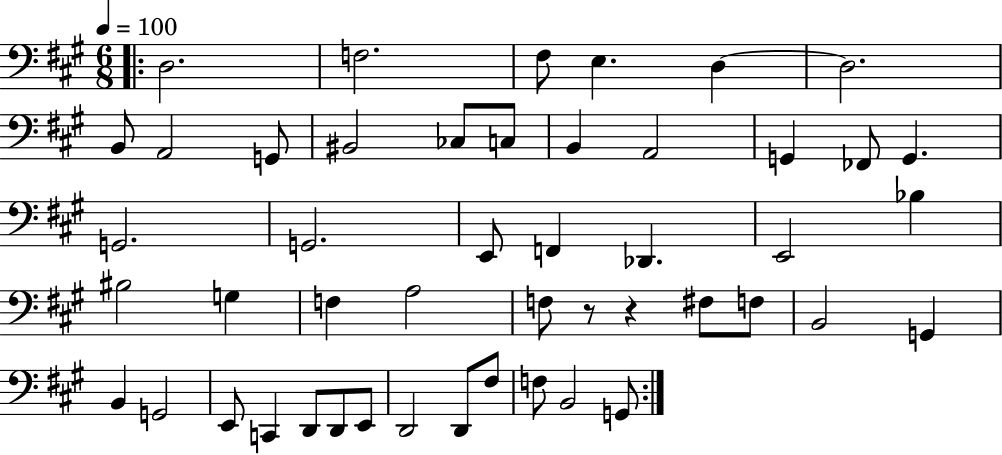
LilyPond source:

{
  \clef bass
  \numericTimeSignature
  \time 6/8
  \key a \major
  \tempo 4 = 100
  \repeat volta 2 { \bar ".|:" d2. | f2. | fis8 e4. d4~ | d2. | \break b,8 a,2 g,8 | bis,2 ces8 c8 | b,4 a,2 | g,4 fes,8 g,4. | \break g,2. | g,2. | e,8 f,4 des,4. | e,2 bes4 | \break bis2 g4 | f4 a2 | f8 r8 r4 fis8 f8 | b,2 g,4 | \break b,4 g,2 | e,8 c,4 d,8 d,8 e,8 | d,2 d,8 fis8 | f8 b,2 g,8 | \break }
}